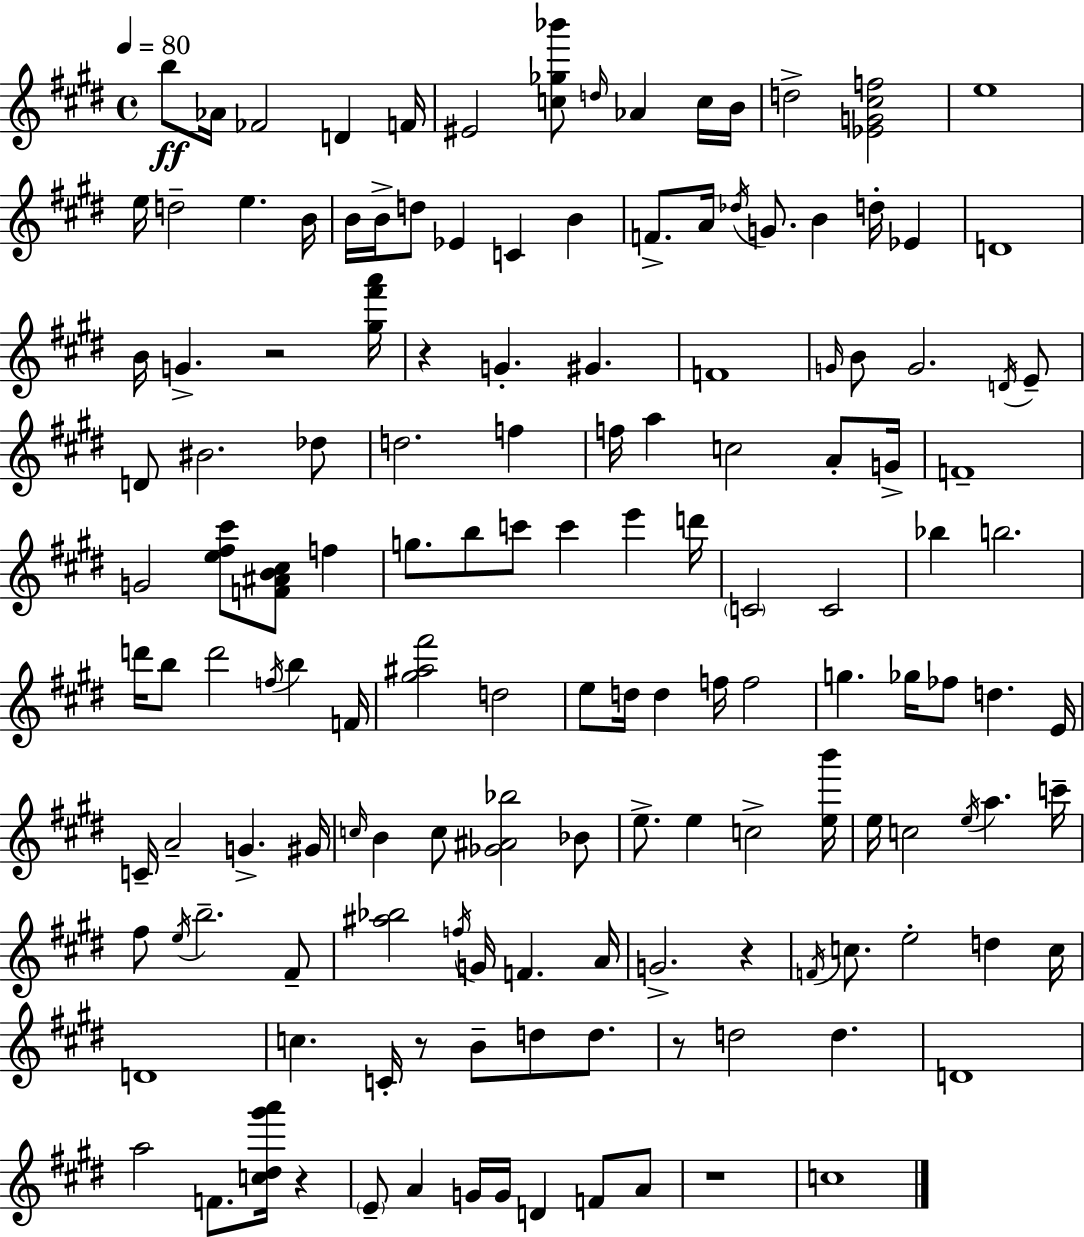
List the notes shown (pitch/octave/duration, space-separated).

B5/e Ab4/s Fb4/h D4/q F4/s E#4/h [C5,Gb5,Bb6]/e {D5/s} Ab4/q C5/s B4/s D5/h [Eb4,G4,C#5,F5]/h E5/w E5/s D5/h E5/q. B4/s B4/s B4/s D5/e Eb4/q C4/q B4/q F4/e. A4/s {Db5/s} G4/e. B4/q D5/s Eb4/q D4/w B4/s G4/q. R/h [G#5,F#6,A6]/s R/q G4/q. G#4/q. F4/w {G4/s} B4/e G4/h. {D4/s} E4/e D4/e B#4/h. Db5/e D5/h. F5/q F5/s A5/q C5/h A4/e G4/s F4/w G4/h [E5,F#5,C#6]/e [F4,A#4,B4,C#5]/e F5/q G5/e. B5/e C6/e C6/q E6/q D6/s C4/h C4/h Bb5/q B5/h. D6/s B5/e D6/h {F5/s} B5/q F4/s [G#5,A#5,F#6]/h D5/h E5/e D5/s D5/q F5/s F5/h G5/q. Gb5/s Fb5/e D5/q. E4/s C4/s A4/h G4/q. G#4/s {C5/s} B4/q C5/e [Gb4,A#4,Bb5]/h Bb4/e E5/e. E5/q C5/h [E5,B6]/s E5/s C5/h {E5/s} A5/q. C6/s F#5/e {E5/s} B5/h. F#4/e [A#5,Bb5]/h {F5/s} G4/s F4/q. A4/s G4/h. R/q {F4/s} C5/e. E5/h D5/q C5/s D4/w C5/q. C4/s R/e B4/e D5/e D5/e. R/e D5/h D5/q. D4/w A5/h F4/e. [C5,D#5,G#6,A6]/s R/q E4/e A4/q G4/s G4/s D4/q F4/e A4/e R/w C5/w